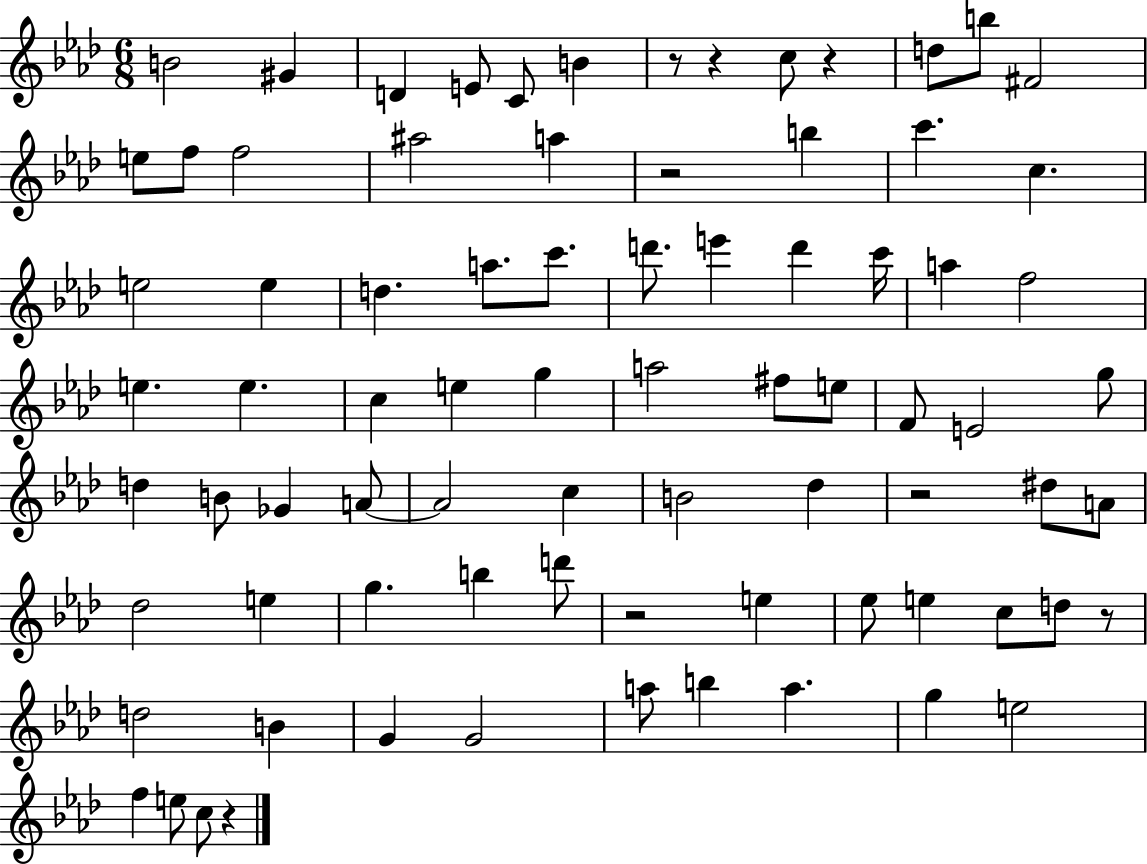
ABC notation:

X:1
T:
M:6/8
L:1/8
K:Ab
=B4 ^G2 | =D2 =E C =B2 | z z2 c z2 | =d =b ^F4 |
=e f f4 | ^a4 =a2 | z4 =b2 | c'3 c3 |
=e4 =e2 | =d3 =a3/2 c'3/2 | =d'3/2 =e'2 =d'2 c'/2 | =a2 f4 |
=e3 =e3 | c2 =e2 g2 | =a4 ^f =e | F =E4 g |
=d2 =B _G2 =A- | =A4 c2 | =B4 d2 | z4 ^d =A |
d4 =e2 | g3 =b2 =d' | z4 =e2 | e =e2 c =d z |
=d4 =B2 | G2 G4 | =a =b2 =a3 | g2 =e4 |
f2 =e c z2 |]